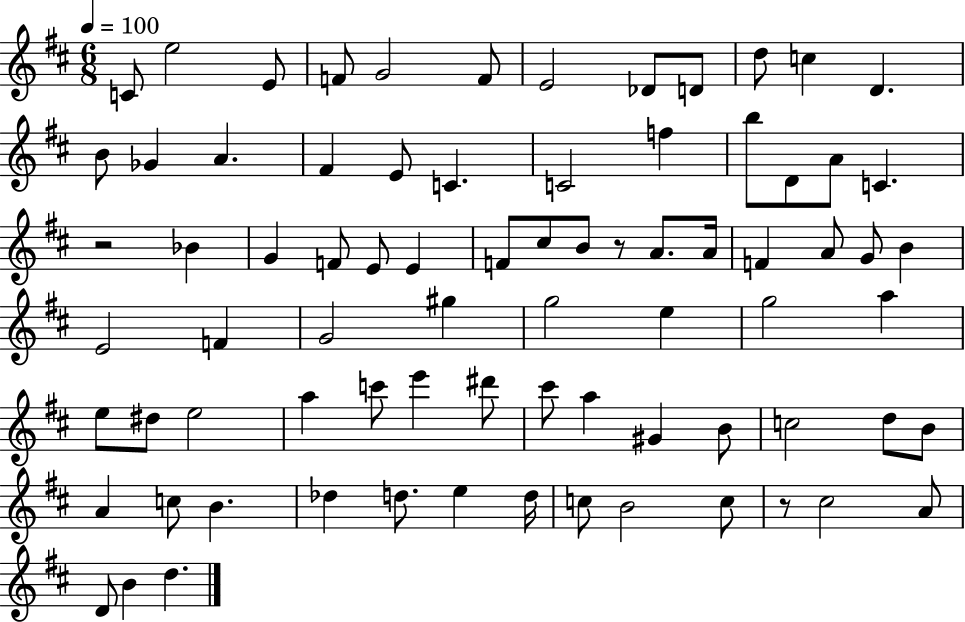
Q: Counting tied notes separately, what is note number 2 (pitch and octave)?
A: E5